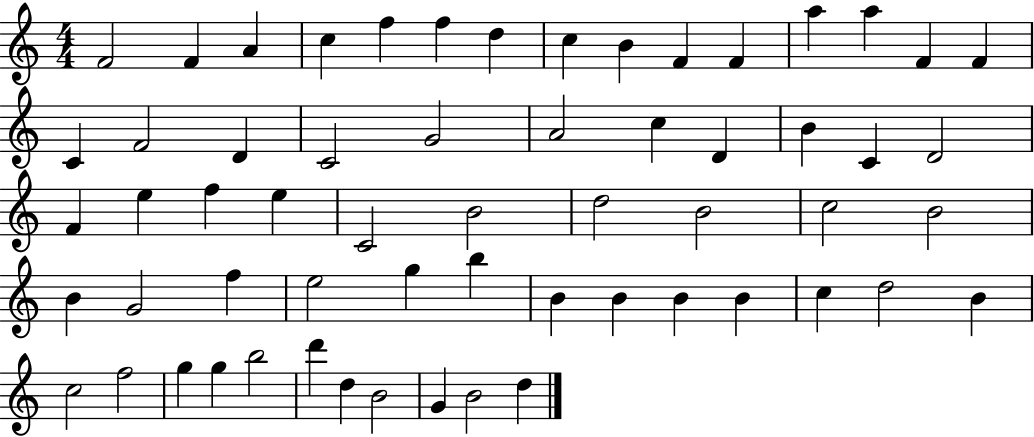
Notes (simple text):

F4/h F4/q A4/q C5/q F5/q F5/q D5/q C5/q B4/q F4/q F4/q A5/q A5/q F4/q F4/q C4/q F4/h D4/q C4/h G4/h A4/h C5/q D4/q B4/q C4/q D4/h F4/q E5/q F5/q E5/q C4/h B4/h D5/h B4/h C5/h B4/h B4/q G4/h F5/q E5/h G5/q B5/q B4/q B4/q B4/q B4/q C5/q D5/h B4/q C5/h F5/h G5/q G5/q B5/h D6/q D5/q B4/h G4/q B4/h D5/q